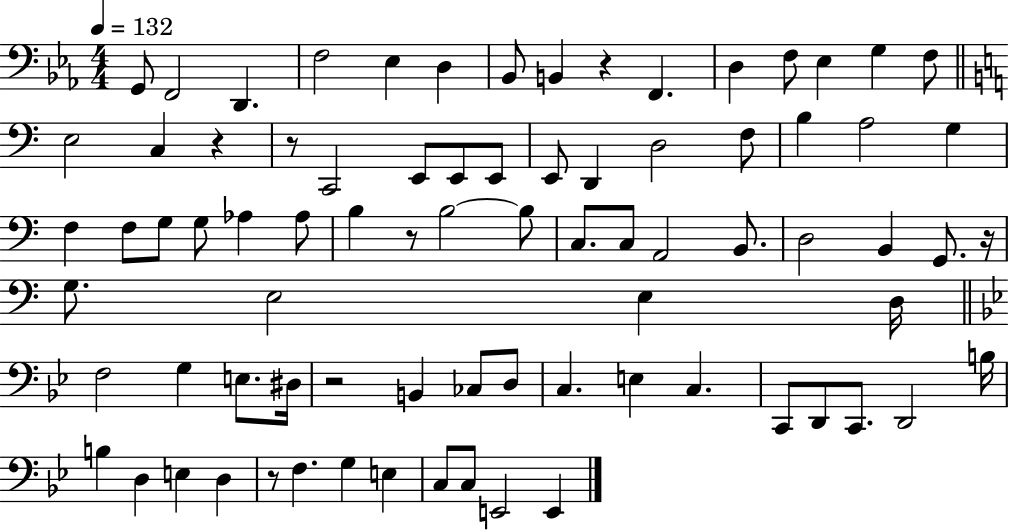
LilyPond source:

{
  \clef bass
  \numericTimeSignature
  \time 4/4
  \key ees \major
  \tempo 4 = 132
  g,8 f,2 d,4. | f2 ees4 d4 | bes,8 b,4 r4 f,4. | d4 f8 ees4 g4 f8 | \break \bar "||" \break \key a \minor e2 c4 r4 | r8 c,2 e,8 e,8 e,8 | e,8 d,4 d2 f8 | b4 a2 g4 | \break f4 f8 g8 g8 aes4 aes8 | b4 r8 b2~ b8 | c8. c8 a,2 b,8. | d2 b,4 g,8. r16 | \break g8. e2 e4 d16 | \bar "||" \break \key g \minor f2 g4 e8. dis16 | r2 b,4 ces8 d8 | c4. e4 c4. | c,8 d,8 c,8. d,2 b16 | \break b4 d4 e4 d4 | r8 f4. g4 e4 | c8 c8 e,2 e,4 | \bar "|."
}